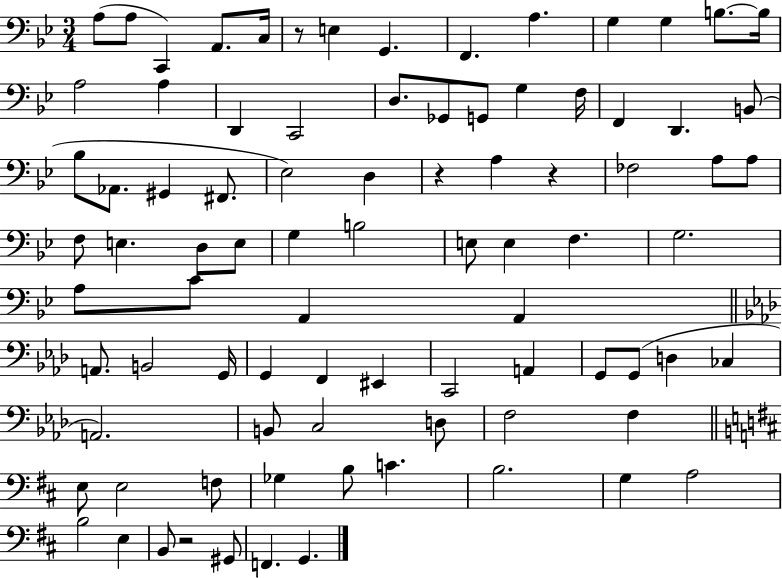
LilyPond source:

{
  \clef bass
  \numericTimeSignature
  \time 3/4
  \key bes \major
  a8( a8 c,4) a,8. c16 | r8 e4 g,4. | f,4. a4. | g4 g4 b8.~ b16 | \break a2 a4 | d,4 c,2 | d8. ges,8 g,8 g4 f16 | f,4 d,4. b,8( | \break bes8 aes,8. gis,4 fis,8. | ees2) d4 | r4 a4 r4 | fes2 a8 a8 | \break f8 e4. d8 e8 | g4 b2 | e8 e4 f4. | g2. | \break a8 c'8 a,4 a,4 | \bar "||" \break \key aes \major a,8. b,2 g,16 | g,4 f,4 eis,4 | c,2 a,4 | g,8 g,8( d4 ces4 | \break a,2.) | b,8 c2 d8 | f2 f4 | \bar "||" \break \key d \major e8 e2 f8 | ges4 b8 c'4. | b2. | g4 a2 | \break b2 e4 | b,8 r2 gis,8 | f,4. g,4. | \bar "|."
}